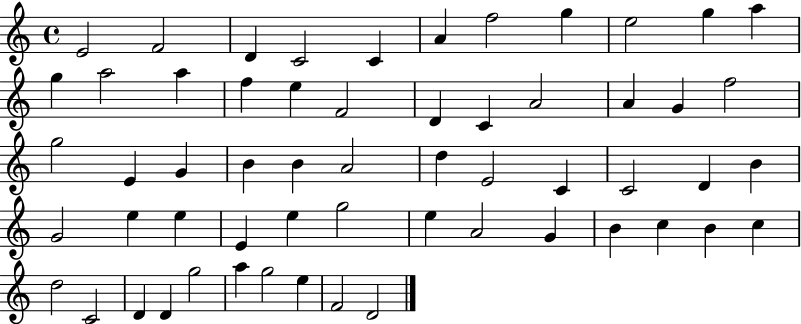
{
  \clef treble
  \time 4/4
  \defaultTimeSignature
  \key c \major
  e'2 f'2 | d'4 c'2 c'4 | a'4 f''2 g''4 | e''2 g''4 a''4 | \break g''4 a''2 a''4 | f''4 e''4 f'2 | d'4 c'4 a'2 | a'4 g'4 f''2 | \break g''2 e'4 g'4 | b'4 b'4 a'2 | d''4 e'2 c'4 | c'2 d'4 b'4 | \break g'2 e''4 e''4 | e'4 e''4 g''2 | e''4 a'2 g'4 | b'4 c''4 b'4 c''4 | \break d''2 c'2 | d'4 d'4 g''2 | a''4 g''2 e''4 | f'2 d'2 | \break \bar "|."
}